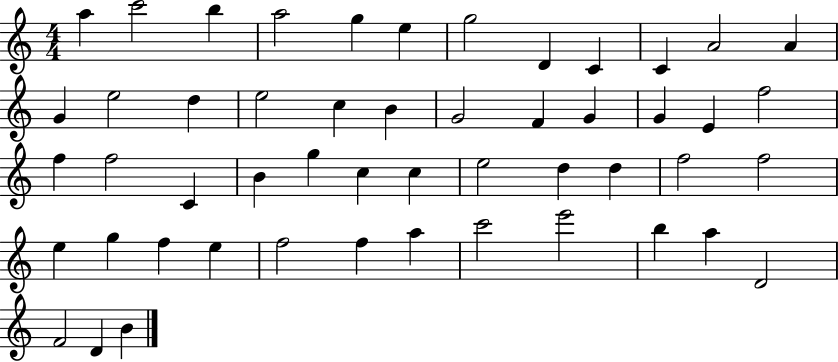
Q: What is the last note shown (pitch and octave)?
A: B4